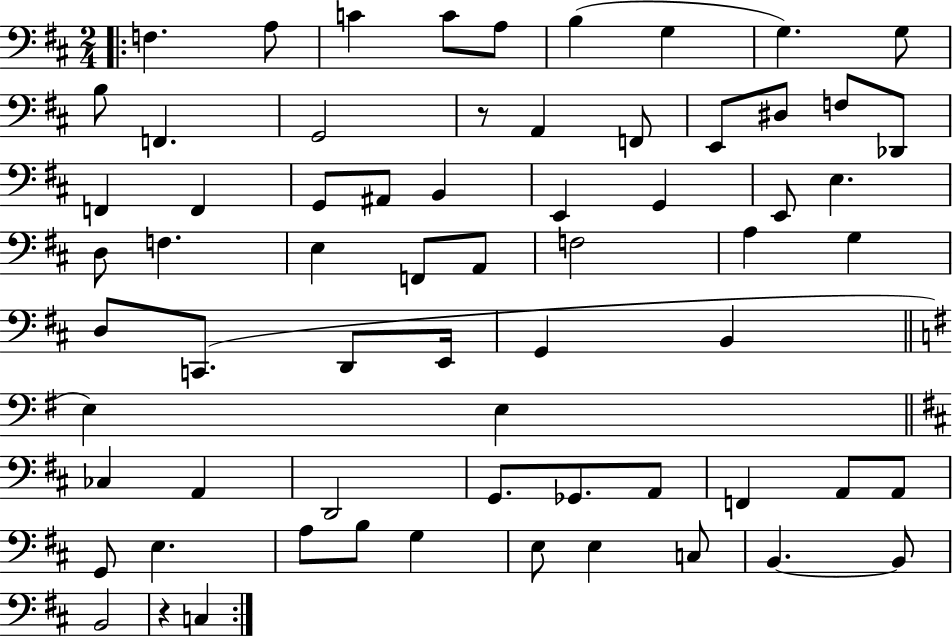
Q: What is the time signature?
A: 2/4